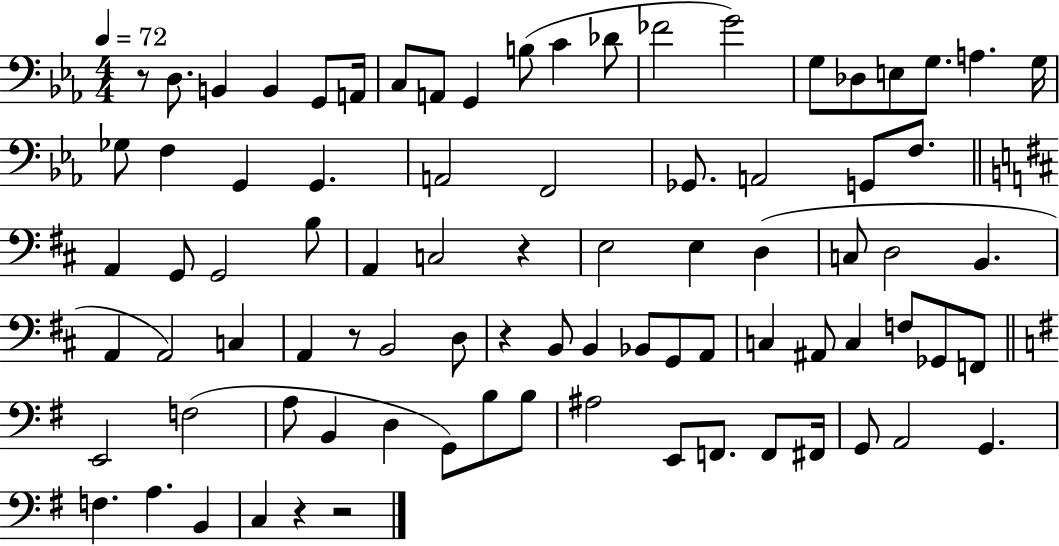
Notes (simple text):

R/e D3/e. B2/q B2/q G2/e A2/s C3/e A2/e G2/q B3/e C4/q Db4/e Fb4/h G4/h G3/e Db3/e E3/e G3/e. A3/q. G3/s Gb3/e F3/q G2/q G2/q. A2/h F2/h Gb2/e. A2/h G2/e F3/e. A2/q G2/e G2/h B3/e A2/q C3/h R/q E3/h E3/q D3/q C3/e D3/h B2/q. A2/q A2/h C3/q A2/q R/e B2/h D3/e R/q B2/e B2/q Bb2/e G2/e A2/e C3/q A#2/e C3/q F3/e Gb2/e F2/e E2/h F3/h A3/e B2/q D3/q G2/e B3/e B3/e A#3/h E2/e F2/e. F2/e F#2/s G2/e A2/h G2/q. F3/q. A3/q. B2/q C3/q R/q R/h